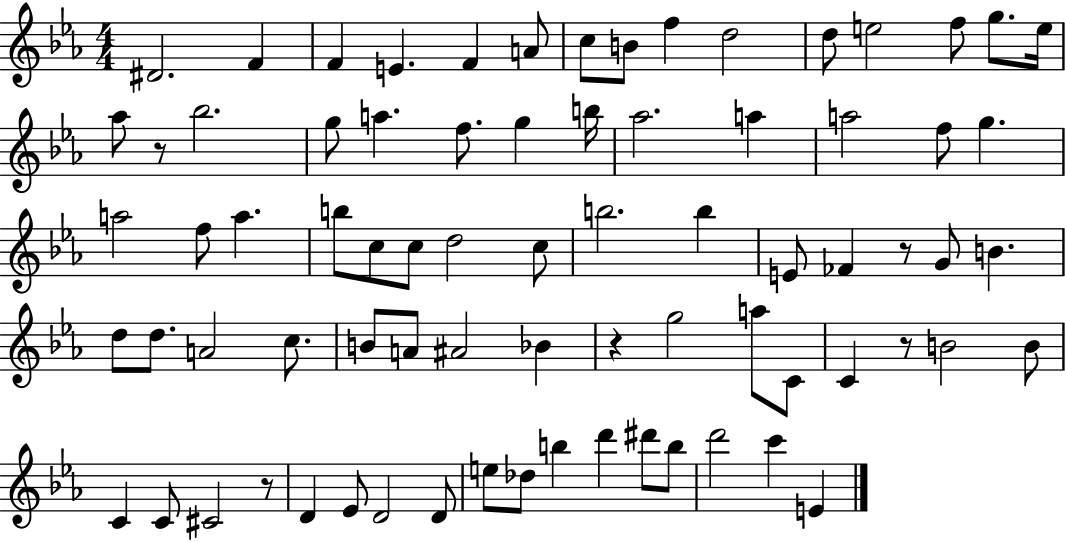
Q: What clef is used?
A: treble